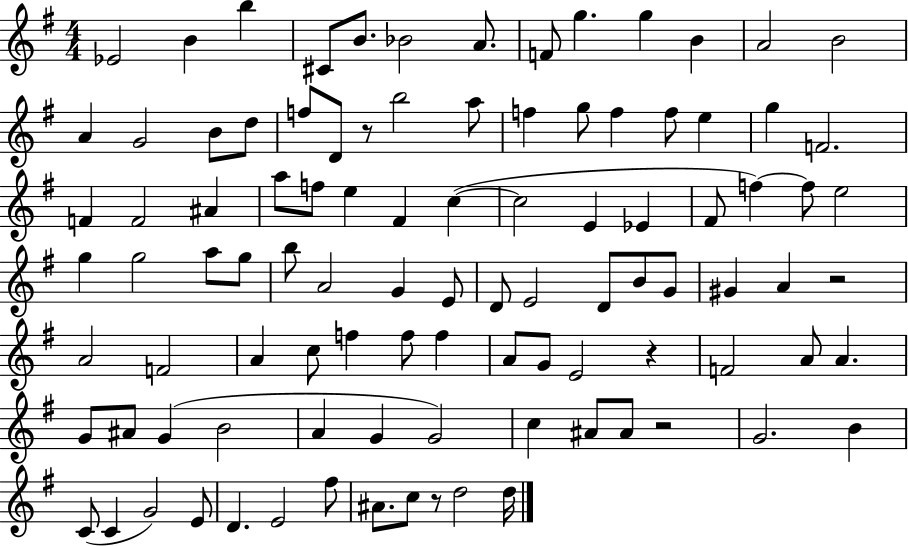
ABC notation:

X:1
T:
M:4/4
L:1/8
K:G
_E4 B2 b2 | ^C B3/2 _B4 A3/2 | =F g3 g2 B2 | A4 B4 |
A2 G4 B d | =f D z b4 a | =f2 g =f2 =f e2 | g2 =F6 |
=F2 =F4 ^A2 | a =f e2 ^F2 (c2- | c4 E2 _E2 | F =f2-) =f e4 |
g2 g4 a g | b A4 G2 E | D E4 D B G | ^G2 A2 z4 |
A4 =F4 | A2 c =f2 =f =f2 | A G E4 z2 | =F4 A A3 |
G ^A (G2 B4 | A2 G2 G4) | c2 ^A ^A z4 | G6 B2 |
(C C2 G4) E | D3 E4 f | ^A3/2 c z d4 d/2 |]